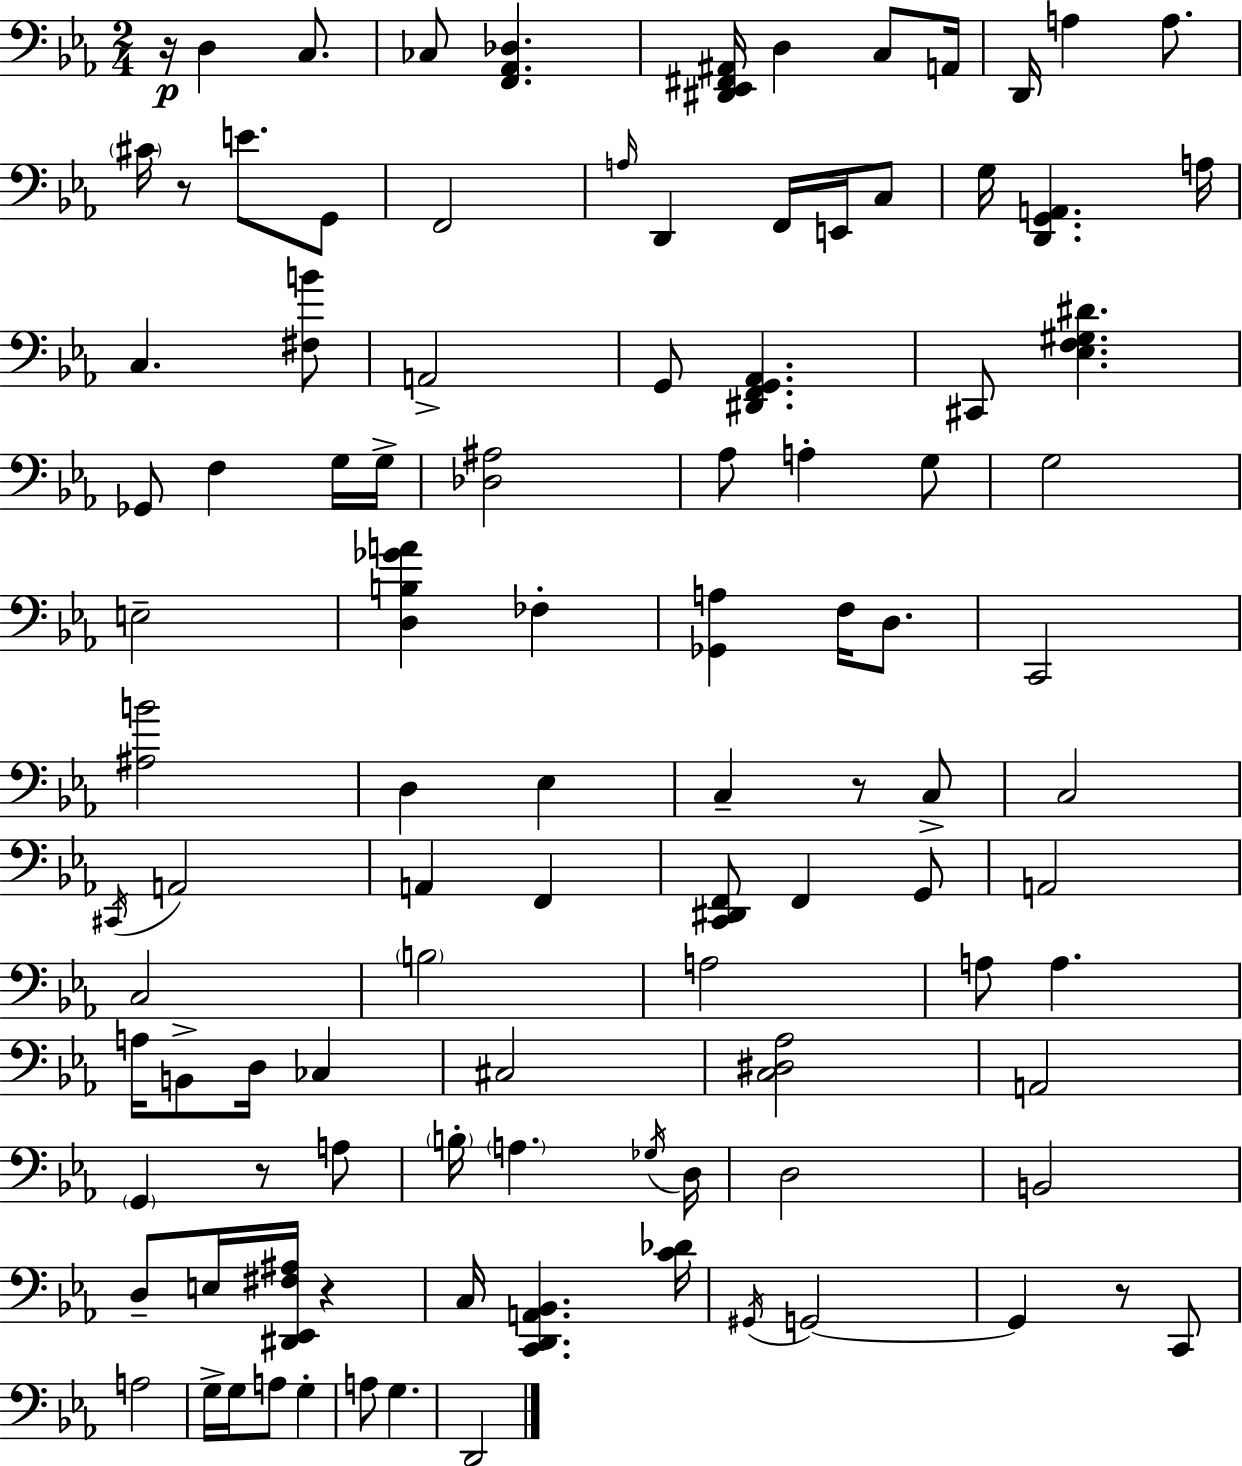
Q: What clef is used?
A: bass